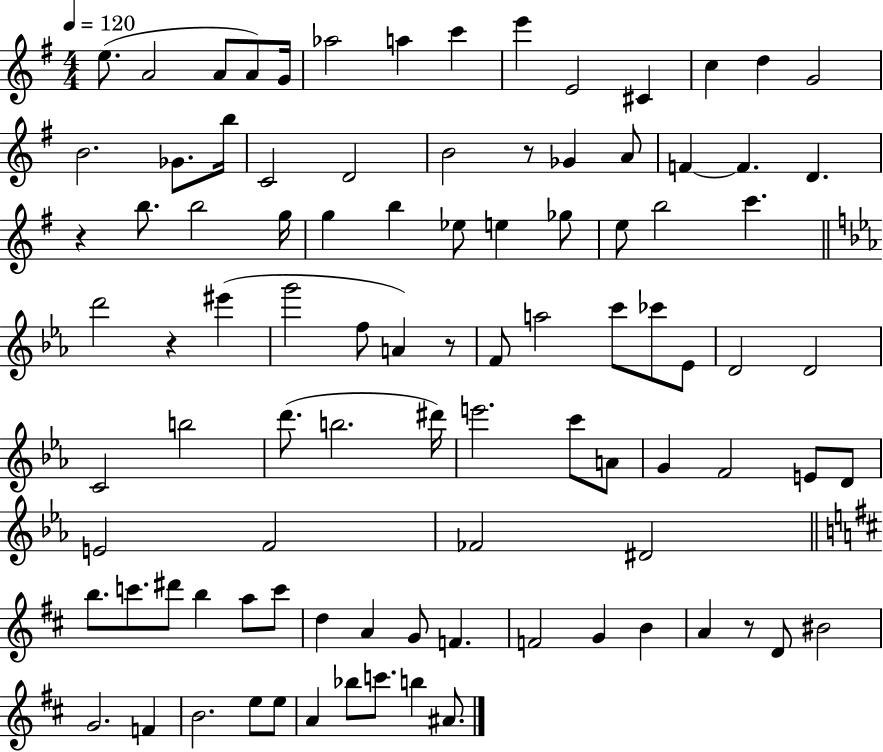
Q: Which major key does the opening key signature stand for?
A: G major